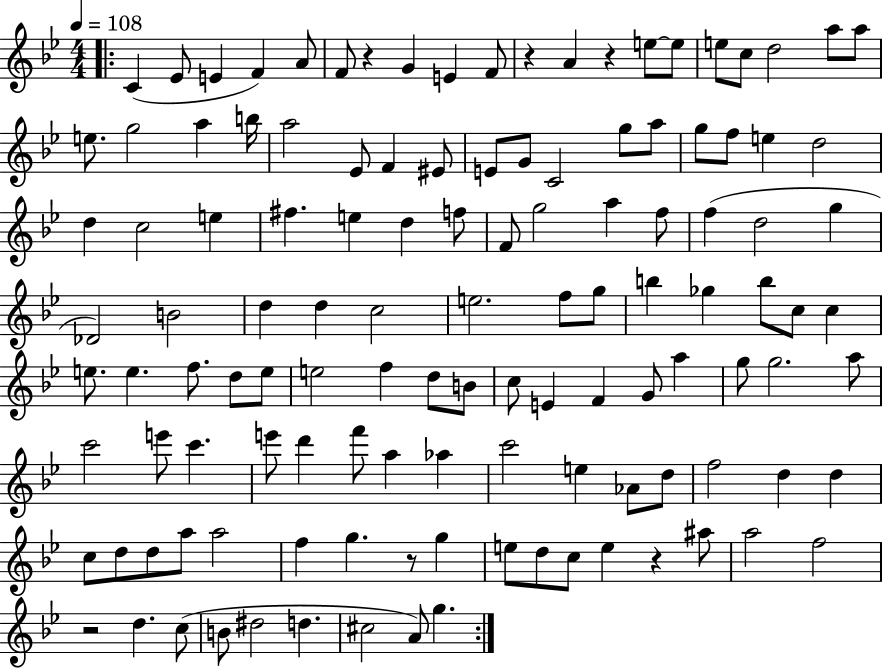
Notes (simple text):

C4/q Eb4/e E4/q F4/q A4/e F4/e R/q G4/q E4/q F4/e R/q A4/q R/q E5/e E5/e E5/e C5/e D5/h A5/e A5/e E5/e. G5/h A5/q B5/s A5/h Eb4/e F4/q E#4/e E4/e G4/e C4/h G5/e A5/e G5/e F5/e E5/q D5/h D5/q C5/h E5/q F#5/q. E5/q D5/q F5/e F4/e G5/h A5/q F5/e F5/q D5/h G5/q Db4/h B4/h D5/q D5/q C5/h E5/h. F5/e G5/e B5/q Gb5/q B5/e C5/e C5/q E5/e. E5/q. F5/e. D5/e E5/e E5/h F5/q D5/e B4/e C5/e E4/q F4/q G4/e A5/q G5/e G5/h. A5/e C6/h E6/e C6/q. E6/e D6/q F6/e A5/q Ab5/q C6/h E5/q Ab4/e D5/e F5/h D5/q D5/q C5/e D5/e D5/e A5/e A5/h F5/q G5/q. R/e G5/q E5/e D5/e C5/e E5/q R/q A#5/e A5/h F5/h R/h D5/q. C5/e B4/e D#5/h D5/q. C#5/h A4/e G5/q.